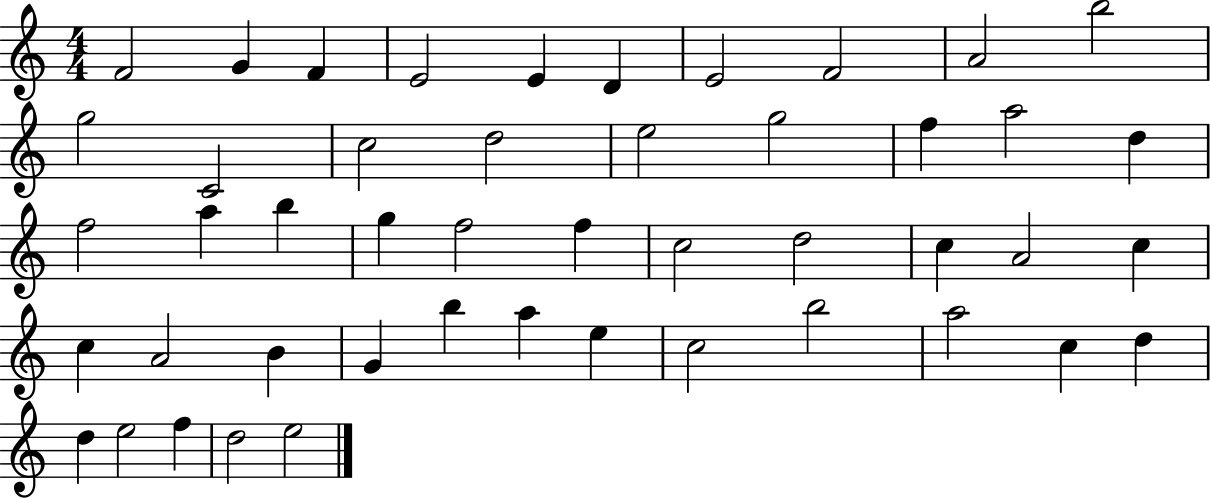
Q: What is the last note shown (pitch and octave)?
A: E5